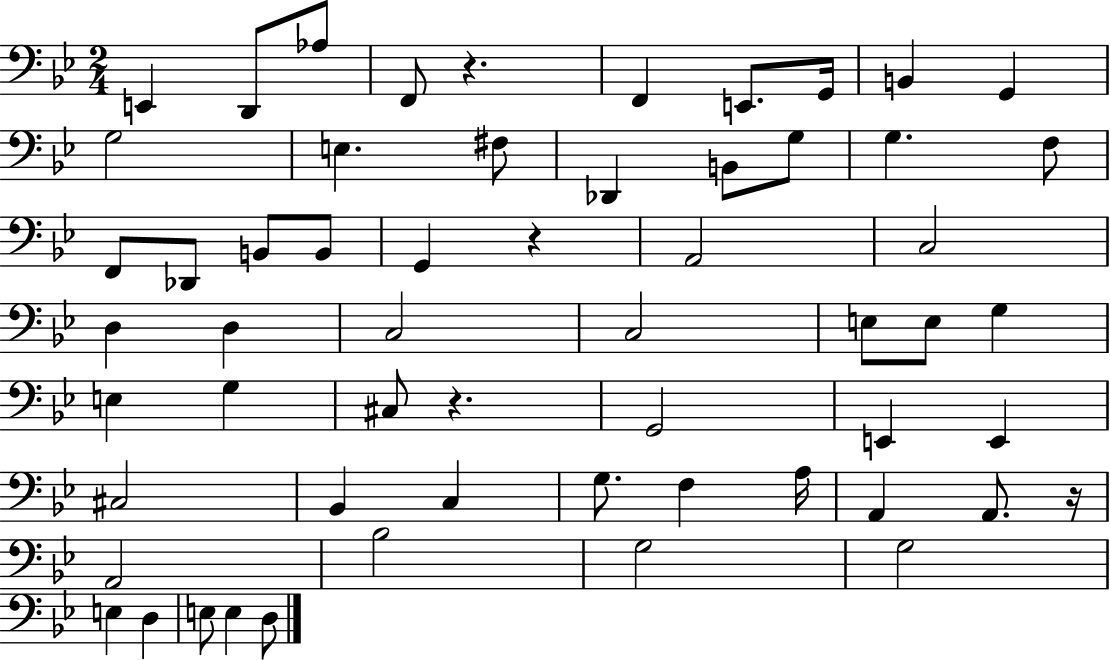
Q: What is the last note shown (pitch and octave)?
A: D3